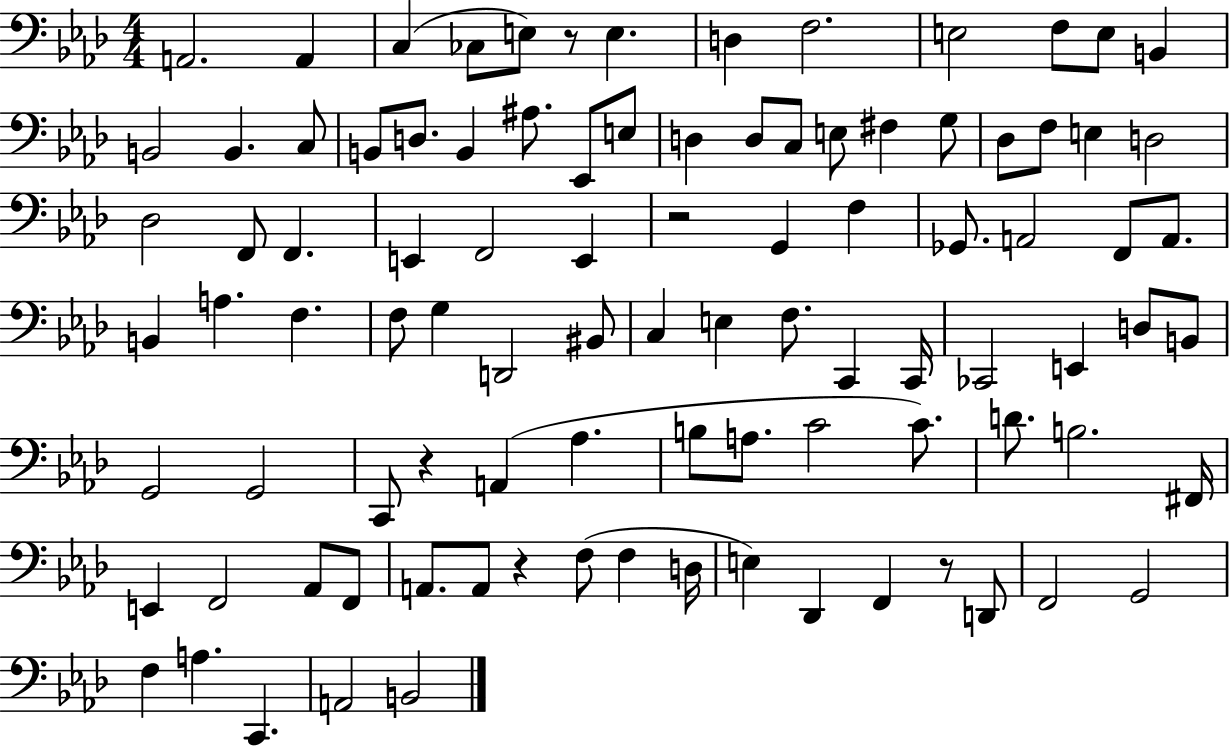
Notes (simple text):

A2/h. A2/q C3/q Cb3/e E3/e R/e E3/q. D3/q F3/h. E3/h F3/e E3/e B2/q B2/h B2/q. C3/e B2/e D3/e. B2/q A#3/e. Eb2/e E3/e D3/q D3/e C3/e E3/e F#3/q G3/e Db3/e F3/e E3/q D3/h Db3/h F2/e F2/q. E2/q F2/h E2/q R/h G2/q F3/q Gb2/e. A2/h F2/e A2/e. B2/q A3/q. F3/q. F3/e G3/q D2/h B#2/e C3/q E3/q F3/e. C2/q C2/s Cb2/h E2/q D3/e B2/e G2/h G2/h C2/e R/q A2/q Ab3/q. B3/e A3/e. C4/h C4/e. D4/e. B3/h. F#2/s E2/q F2/h Ab2/e F2/e A2/e. A2/e R/q F3/e F3/q D3/s E3/q Db2/q F2/q R/e D2/e F2/h G2/h F3/q A3/q. C2/q. A2/h B2/h